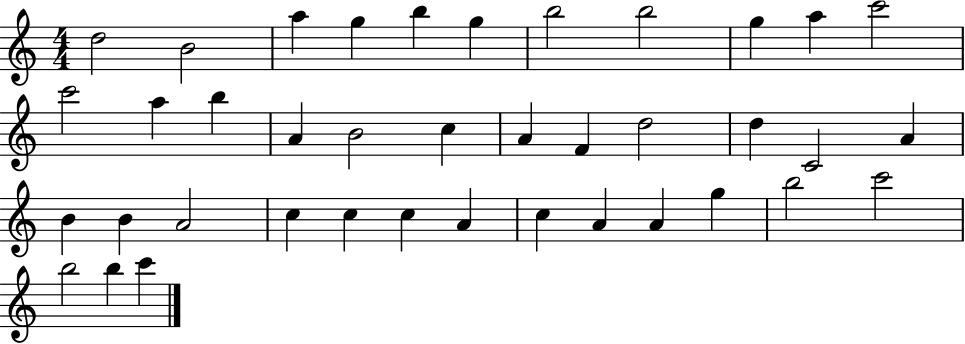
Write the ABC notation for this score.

X:1
T:
M:4/4
L:1/8
K:C
d4 B4 | a2 g2 b2 g2 | b4 b4 | g2 a2 c'4 |
c'4 a2 b2 | A2 B4 c2 | A2 F2 d4 | d2 C4 A2 |
B2 B2 A4 | c2 c2 c2 A2 | c2 A2 A2 g2 | b4 c'4 |
b4 b2 c'2 |]